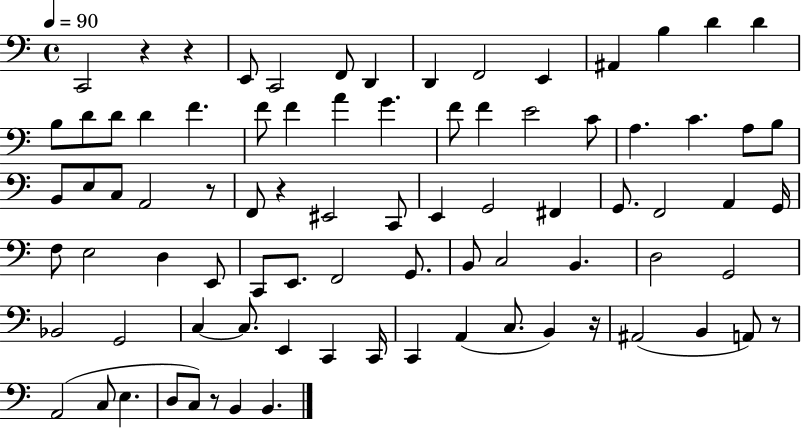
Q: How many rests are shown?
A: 7